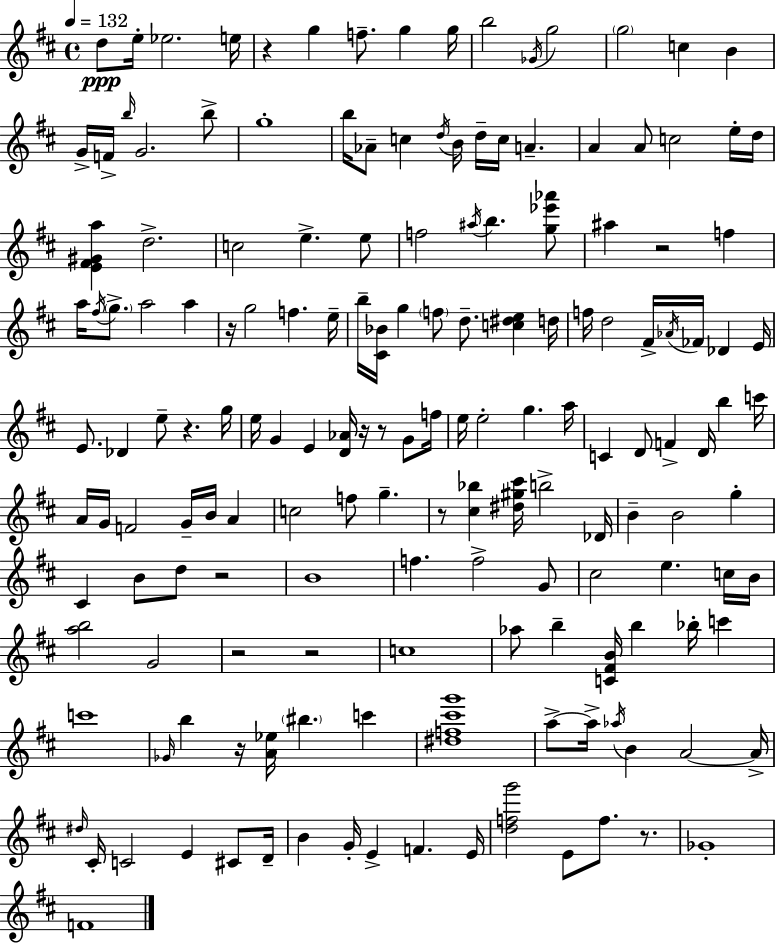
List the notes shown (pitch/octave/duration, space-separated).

D5/e E5/s Eb5/h. E5/s R/q G5/q F5/e. G5/q G5/s B5/h {Gb4/s} G5/h G5/h C5/q B4/q G4/s F4/s {B5/s} G4/h. B5/e G5/w B5/s Ab4/e C5/q {D5/s} B4/s D5/s C5/s A4/q. A4/q A4/e C5/h E5/s D5/s [E4,F#4,G#4,A5]/q D5/h. C5/h E5/q. E5/e F5/h {A#5/s} B5/q. [G5,Eb6,Ab6]/e A#5/q R/h F5/q A5/s {F#5/s} G5/e. A5/h A5/q R/s G5/h F5/q. E5/s B5/s [C#4,Bb4]/s G5/q F5/e D5/e. [C5,D#5,E5]/q D5/s F5/s D5/h F#4/s {Ab4/s} Fb4/s Db4/q E4/s E4/e. Db4/q E5/e R/q. G5/s E5/s G4/q E4/q [D4,Ab4]/s R/s R/e G4/e F5/s E5/s E5/h G5/q. A5/s C4/q D4/e F4/q D4/s B5/q C6/s A4/s G4/s F4/h G4/s B4/s A4/q C5/h F5/e G5/q. R/e [C#5,Bb5]/q [D#5,G#5,C#6]/s B5/h Db4/s B4/q B4/h G5/q C#4/q B4/e D5/e R/h B4/w F5/q. F5/h G4/e C#5/h E5/q. C5/s B4/s [A5,B5]/h G4/h R/h R/h C5/w Ab5/e B5/q [C4,F#4,B4]/s B5/q Bb5/s C6/q C6/w {Gb4/s} B5/q R/s [A4,Eb5]/s B#5/q. C6/q [D#5,F5,C#6,G6]/w A5/e A5/s {Ab5/s} B4/q A4/h A4/s {D#5/s} C#4/s C4/h E4/q C#4/e D4/s B4/q G4/s E4/q F4/q. E4/s [D5,F5,G6]/h E4/e F5/e. R/e. Gb4/w F4/w